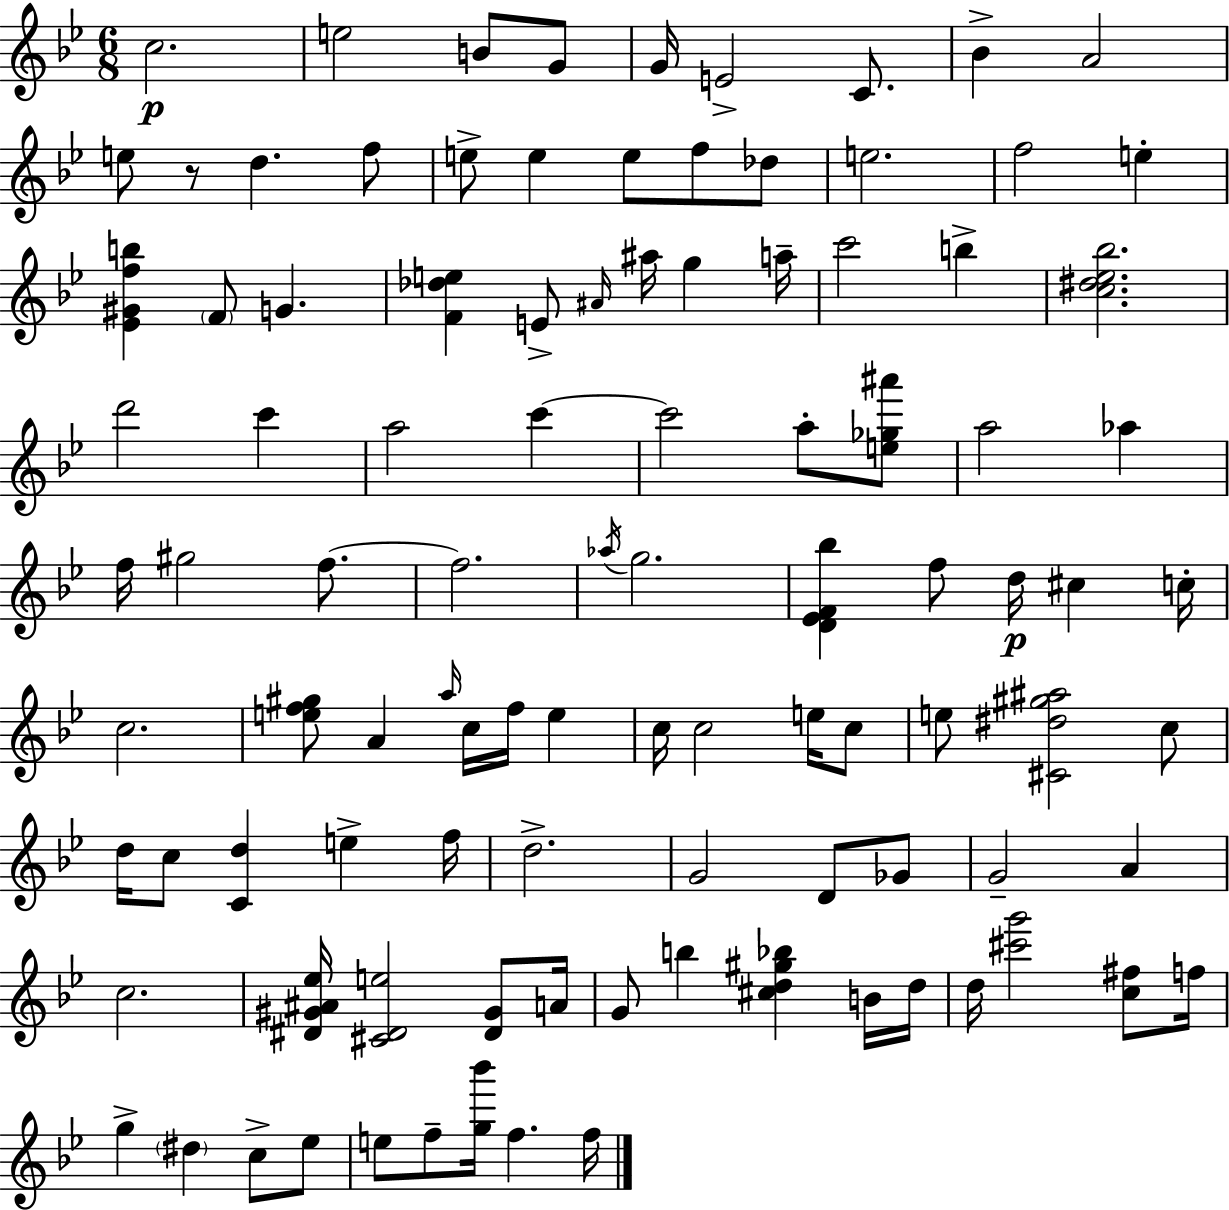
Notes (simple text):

C5/h. E5/h B4/e G4/e G4/s E4/h C4/e. Bb4/q A4/h E5/e R/e D5/q. F5/e E5/e E5/q E5/e F5/e Db5/e E5/h. F5/h E5/q [Eb4,G#4,F5,B5]/q F4/e G4/q. [F4,Db5,E5]/q E4/e {A#4/s} A#5/s G5/q A5/s C6/h B5/q [C5,D#5,Eb5,Bb5]/h. D6/h C6/q A5/h C6/q C6/h A5/e [E5,Gb5,A#6]/e A5/h Ab5/q F5/s G#5/h F5/e. F5/h. {Ab5/s} G5/h. [D4,Eb4,F4,Bb5]/q F5/e D5/s C#5/q C5/s C5/h. [E5,F5,G#5]/e A4/q {A5/s} C5/s F5/s E5/q C5/s C5/h E5/s C5/e E5/e [C#4,D#5,G#5,A#5]/h C5/e D5/s C5/e [C4,D5]/q E5/q F5/s D5/h. G4/h D4/e Gb4/e G4/h A4/q C5/h. [D#4,G#4,A#4,Eb5]/s [C#4,D#4,E5]/h [D#4,G#4]/e A4/s G4/e B5/q [C#5,D5,G#5,Bb5]/q B4/s D5/s D5/s [C#6,G6]/h [C5,F#5]/e F5/s G5/q D#5/q C5/e Eb5/e E5/e F5/e [G5,Bb6]/s F5/q. F5/s